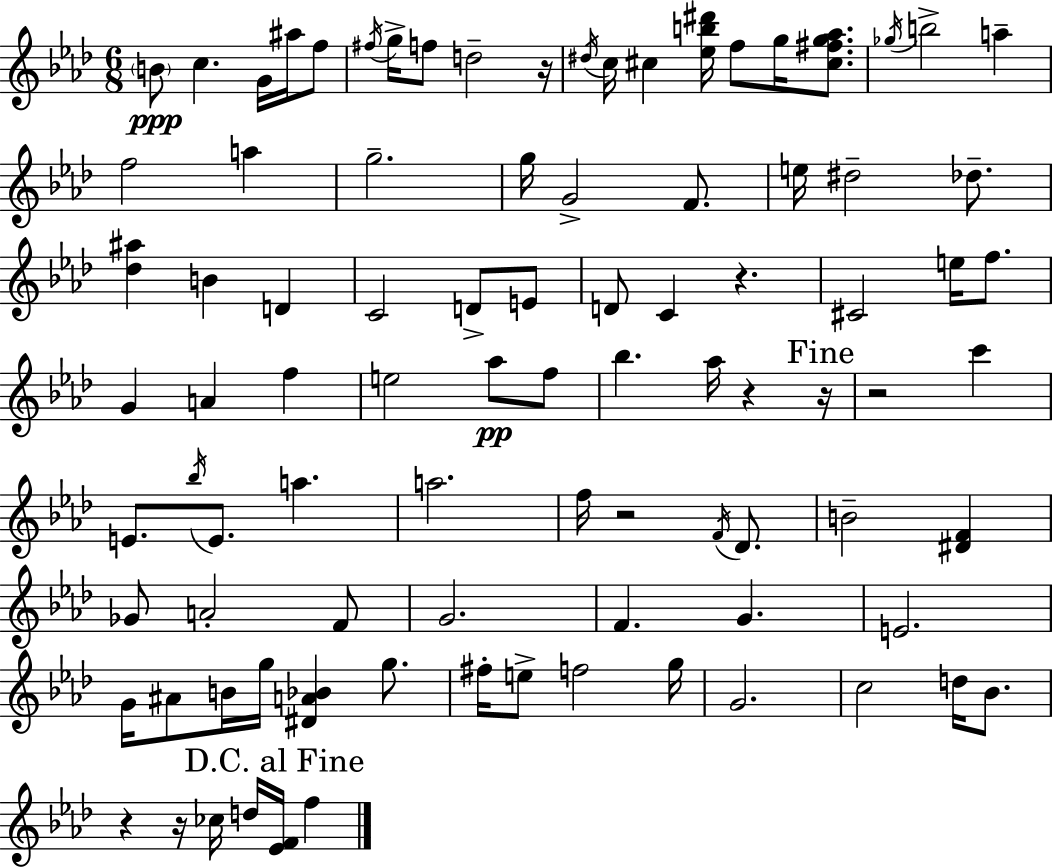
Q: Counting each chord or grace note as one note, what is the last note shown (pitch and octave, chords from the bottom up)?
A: F5